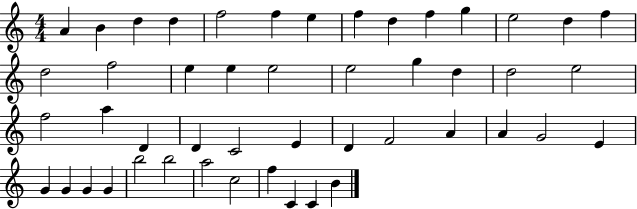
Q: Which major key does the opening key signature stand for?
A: C major